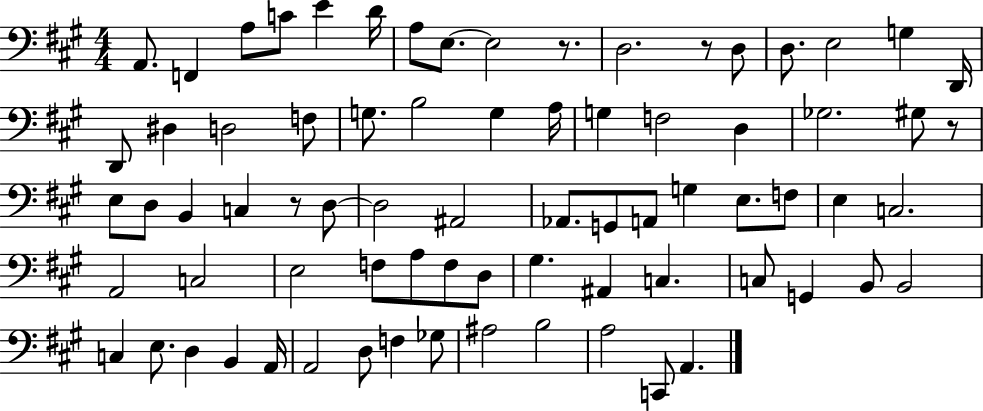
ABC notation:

X:1
T:
M:4/4
L:1/8
K:A clef=bass
A,,3/2 =F,,2 A, =C E2 D/2 | A, E,3/2- E,4 z3/2 | D,6 z D, | D,3/2 E,4 =G,2 D,,/2 |
D,, ^D,2 =D,4 =F, | =G,3/2 B,4 =G,2 A,/2 | =G,2 =F,4 D,2 | _G,6 ^G, z |
E, D, B,,2 =C,2 z D,- | D,4 ^A,,4 | _A,,3/2 =G,, =A,, =G,2 E,3/2 =F, | E,2 =C,6 |
A,,4 =C,4 | E,4 =F, A, =F, D, | G,3 ^A,,2 =C,3 | =C, =G,,2 B,, B,,4 |
=C,2 E,3/2 D,2 B,,2 A,,/2 | A,,4 D, =F,2 _G, | ^A,4 B,4 | A,4 =C,, A,,3 |]